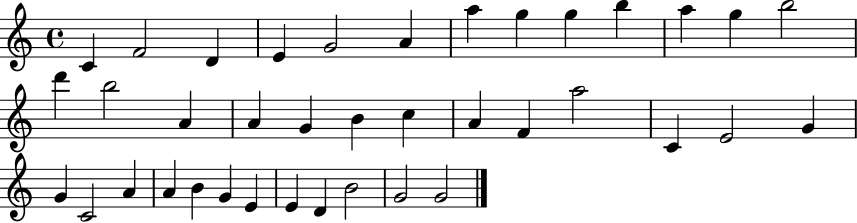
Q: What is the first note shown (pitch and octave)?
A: C4